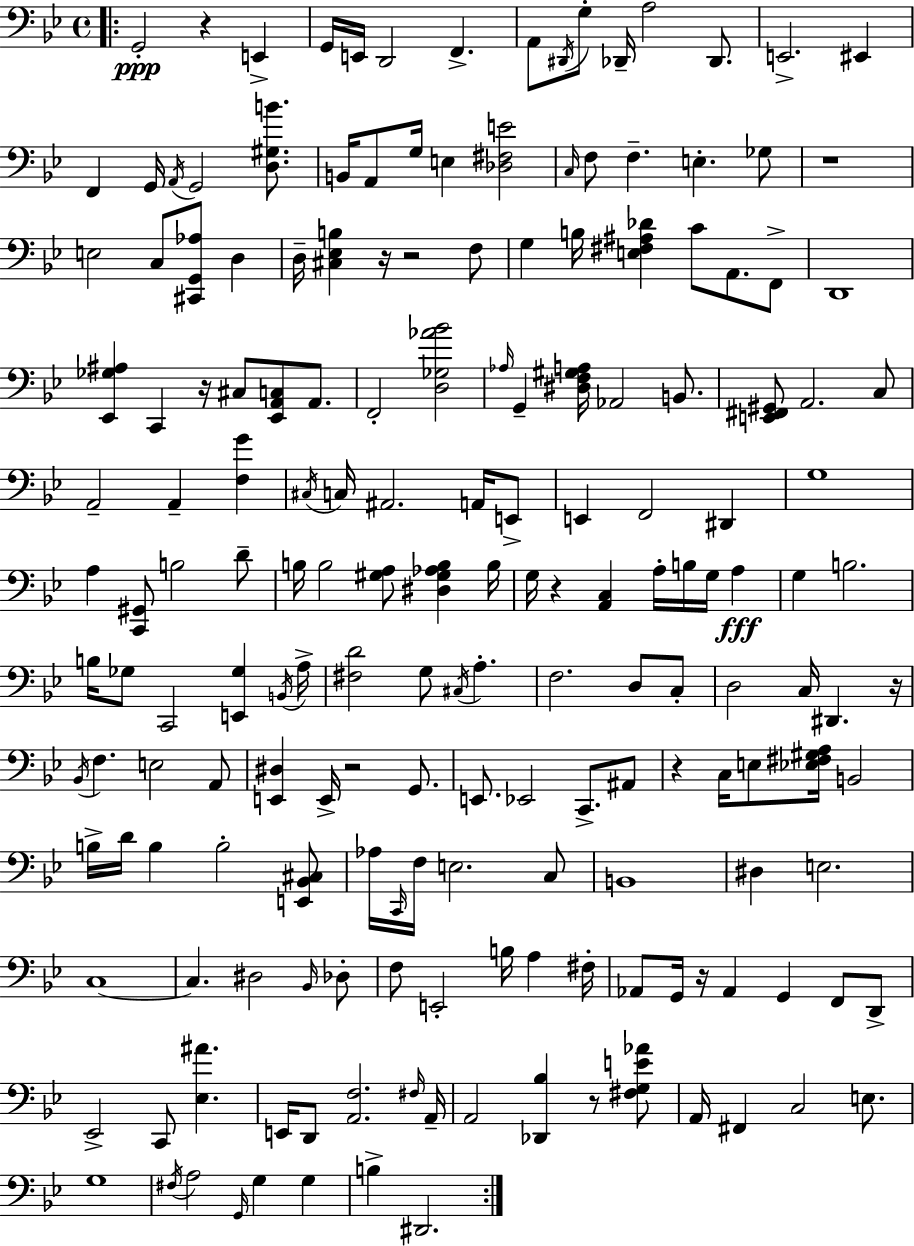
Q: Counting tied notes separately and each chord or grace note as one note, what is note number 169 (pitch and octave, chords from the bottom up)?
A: B3